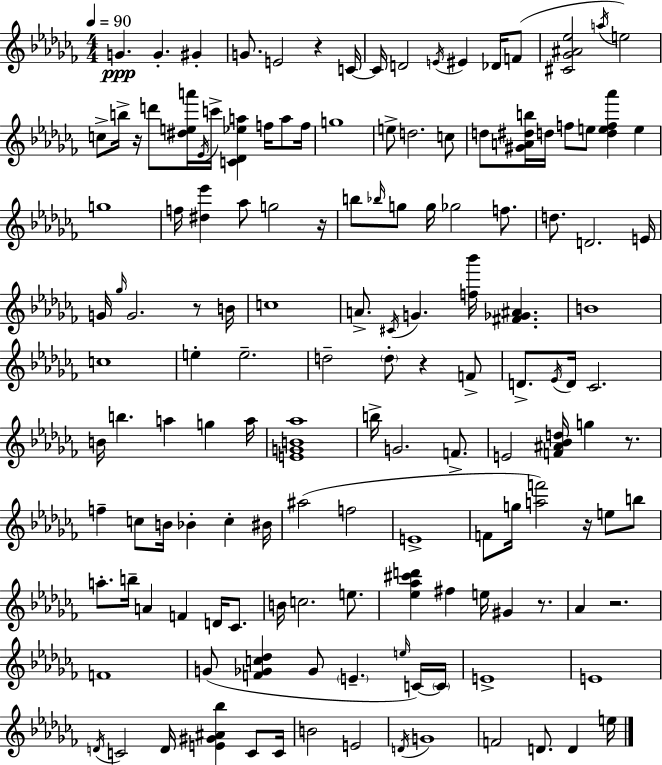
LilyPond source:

{
  \clef treble
  \numericTimeSignature
  \time 4/4
  \key aes \minor
  \tempo 4 = 90
  g'4.\ppp g'4.-. gis'4-. | g'8. e'2 r4 c'16~ | c'16 d'2 \acciaccatura { e'16 } eis'4 des'16 f'8( | <cis' ges' ais' ees''>2 \acciaccatura { a''16 } e''2) | \break c''8-> b''16-> r16 d'''8 <dis'' e'' a'''>16 \acciaccatura { ees'16 } c'''16-> <c' des' ees'' a''>4 f''16 a''8 f''16 | g''1 | e''8-> d''2. c''8 | d''8 <gis' a' dis'' b''>16 d''16 f''8 e''8 <d'' e'' f'' aes'''>4 e''4 | \break g''1 | f''16 <dis'' ees'''>4 aes''8 g''2 r16 | b''8 \grace { bes''16 } g''8 g''16 ges''2 f''8. | d''8. d'2. e'16 | \break g'16 \grace { ges''16 } g'2. r8 b'16 | c''1 | a'8.-> \acciaccatura { cis'16 } g'4. <f'' bes'''>16 <fis' ges' ais'>4. | b'1 | \break c''1 | e''4-. e''2.-- | d''2-- \parenthesize d''8-. r4 f'8-> | d'8.-> \acciaccatura { ees'16 } d'16 ces'2. | \break b'16 b''4. a''4 g''4 a''16 | <e' g' b' aes''>1 | b''16-> g'2. f'8.-> | e'2 <f' ais' bes' d''>16 g''4 r8. | \break f''4-- c''8 b'16 bes'4-. c''4-. bis'16 | ais''2( f''2 | e'1-> | f'8 g''16 <a'' f'''>2) r16 e''8 b''8 | \break a''8.-. b''16-- a'4 f'4 d'16 ces'8. | b'16 c''2. e''8. | <ees'' aes'' cis''' d'''>4 fis''4 e''16 gis'4 r8. | aes'4 r2. | \break f'1 | g'8( <f' ges' c'' des''>4 ges'8 \parenthesize e'4.-- \grace { e''16 } c'16~) \parenthesize c'16 | e'1-> | e'1 | \break \acciaccatura { d'16 } c'2 d'16 <e' gis' ais' bes''>4 c'8 c'16 | b'2 e'2 | \acciaccatura { d'16 } g'1 | f'2 d'8. d'4 e''16 | \break \bar "|."
}